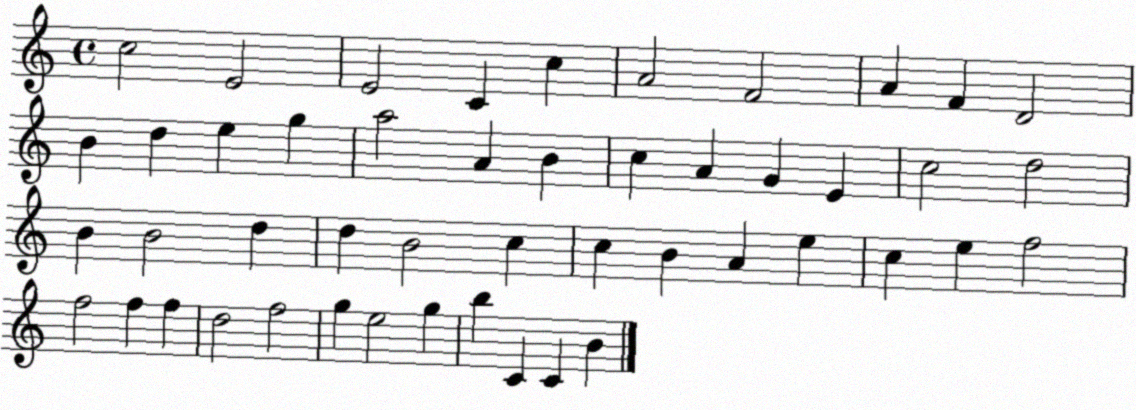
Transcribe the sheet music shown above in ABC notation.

X:1
T:
M:C
L:1/8
K:C
c4 E4 | E4 C2 c2 | A4 F4 | A2 F2 D4 |
B2 d2 e2 g2 | a4 A2 B2 | c2 A2 G2 E2 | c4 d4 |
B2 B4 d2 | d2 B4 c2 | c2 B2 A2 e2 | c2 e2 f4 |
f4 f2 f2 | d4 f4 | g2 e4 g2 | b2 C2 C2 B2 |]